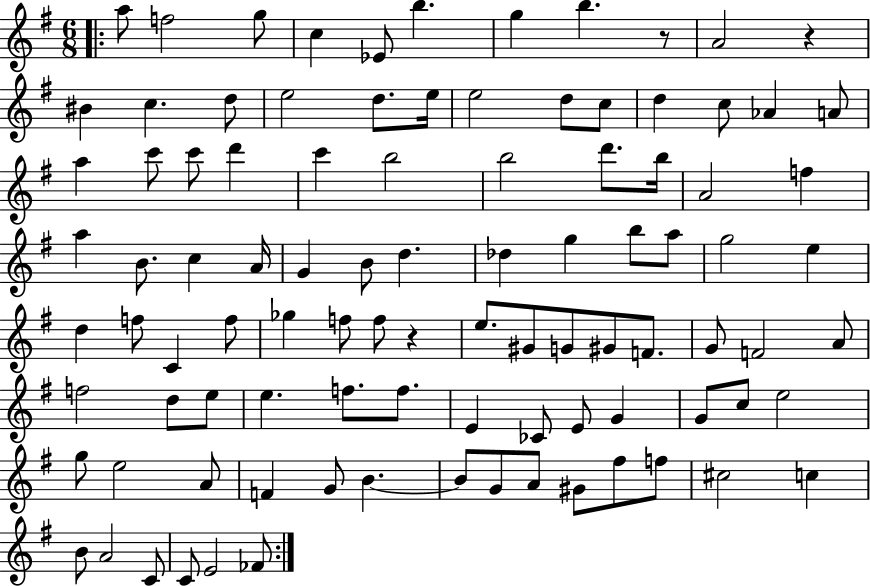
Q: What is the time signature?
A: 6/8